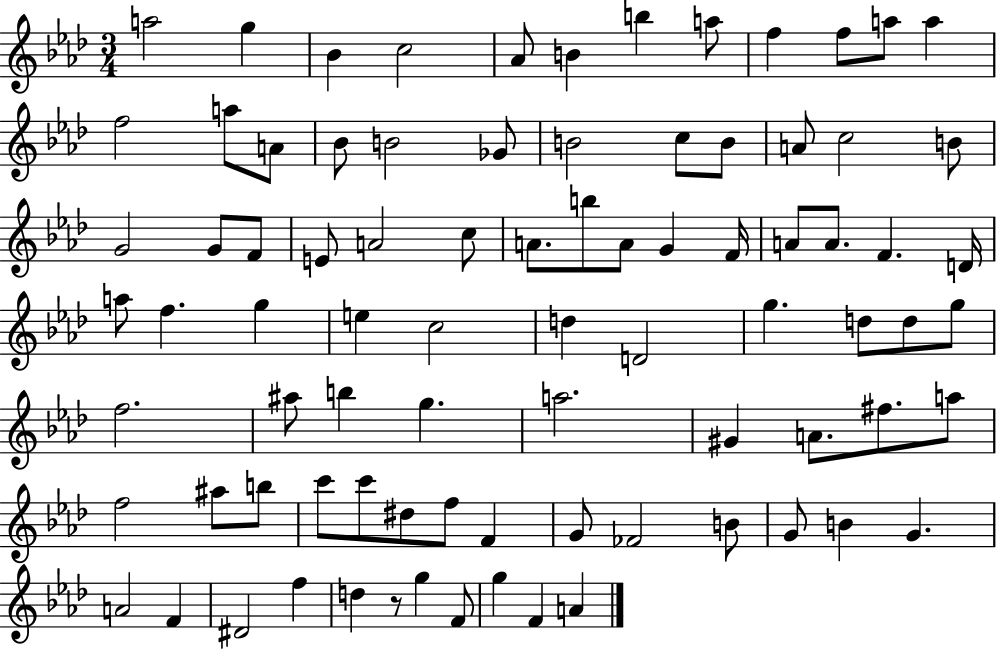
A5/h G5/q Bb4/q C5/h Ab4/e B4/q B5/q A5/e F5/q F5/e A5/e A5/q F5/h A5/e A4/e Bb4/e B4/h Gb4/e B4/h C5/e B4/e A4/e C5/h B4/e G4/h G4/e F4/e E4/e A4/h C5/e A4/e. B5/e A4/e G4/q F4/s A4/e A4/e. F4/q. D4/s A5/e F5/q. G5/q E5/q C5/h D5/q D4/h G5/q. D5/e D5/e G5/e F5/h. A#5/e B5/q G5/q. A5/h. G#4/q A4/e. F#5/e. A5/e F5/h A#5/e B5/e C6/e C6/e D#5/e F5/e F4/q G4/e Fb4/h B4/e G4/e B4/q G4/q. A4/h F4/q D#4/h F5/q D5/q R/e G5/q F4/e G5/q F4/q A4/q